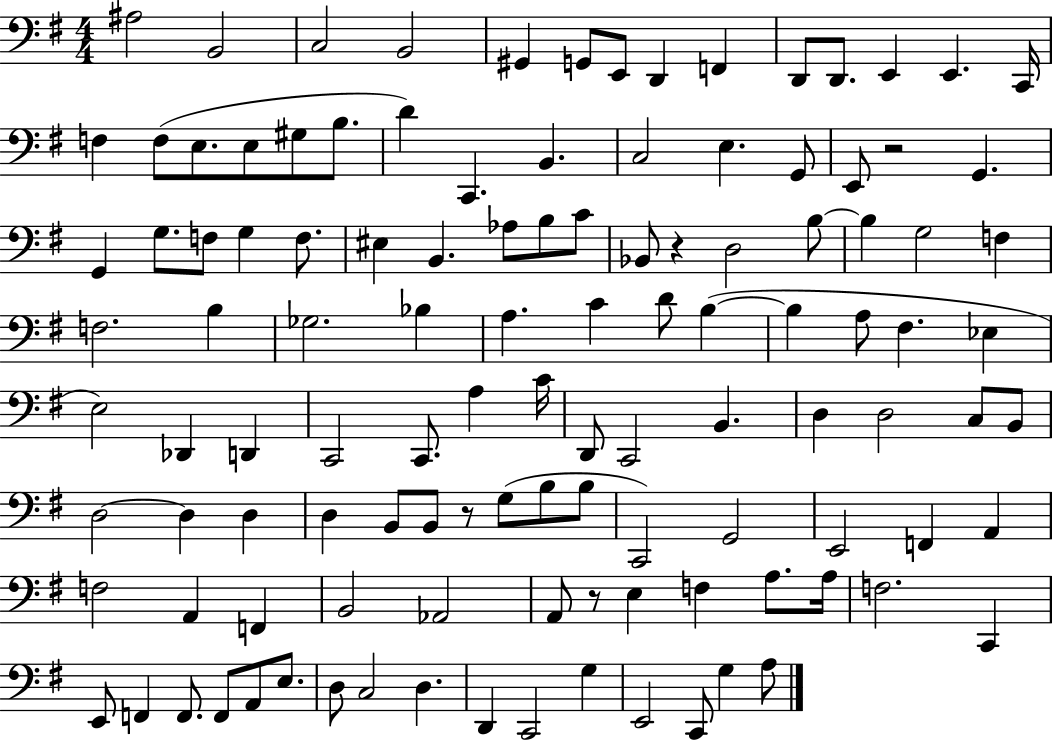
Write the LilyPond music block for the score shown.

{
  \clef bass
  \numericTimeSignature
  \time 4/4
  \key g \major
  ais2 b,2 | c2 b,2 | gis,4 g,8 e,8 d,4 f,4 | d,8 d,8. e,4 e,4. c,16 | \break f4 f8( e8. e8 gis8 b8. | d'4) c,4. b,4. | c2 e4. g,8 | e,8 r2 g,4. | \break g,4 g8. f8 g4 f8. | eis4 b,4. aes8 b8 c'8 | bes,8 r4 d2 b8~ | b4 g2 f4 | \break f2. b4 | ges2. bes4 | a4. c'4 d'8 b4~( | b4 a8 fis4. ees4 | \break e2) des,4 d,4 | c,2 c,8. a4 c'16 | d,8 c,2 b,4. | d4 d2 c8 b,8 | \break d2~ d4 d4 | d4 b,8 b,8 r8 g8( b8 b8 | c,2) g,2 | e,2 f,4 a,4 | \break f2 a,4 f,4 | b,2 aes,2 | a,8 r8 e4 f4 a8. a16 | f2. c,4 | \break e,8 f,4 f,8. f,8 a,8 e8. | d8 c2 d4. | d,4 c,2 g4 | e,2 c,8 g4 a8 | \break \bar "|."
}